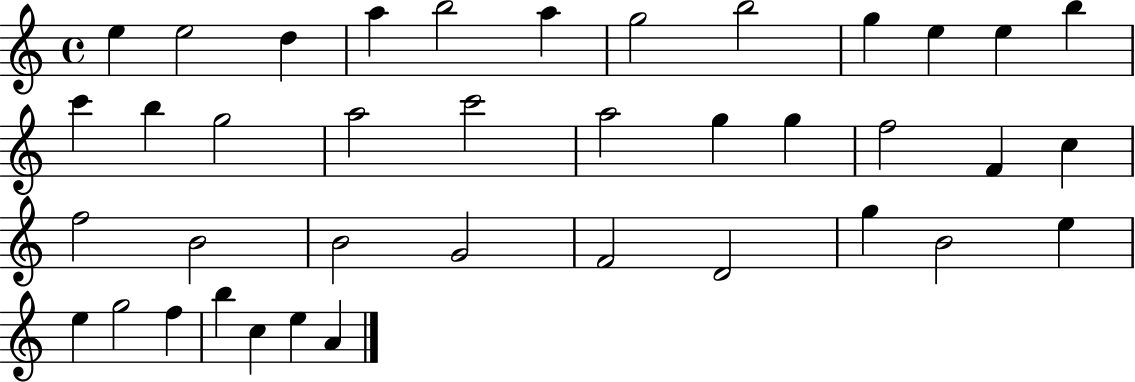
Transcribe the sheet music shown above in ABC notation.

X:1
T:
M:C
L:1/8
K:C
e2 e4 d2 | a2 b4 a2 | g4 b4 | g2 e2 e2 b2 |
c'2 b2 g4 | a4 c'4 | a4 g2 g2 | f4 F2 c2 |
f4 B4 | B4 G4 | F4 D4 | g2 B4 e2 |
e2 g4 f2 | b2 c2 e2 A2 |]